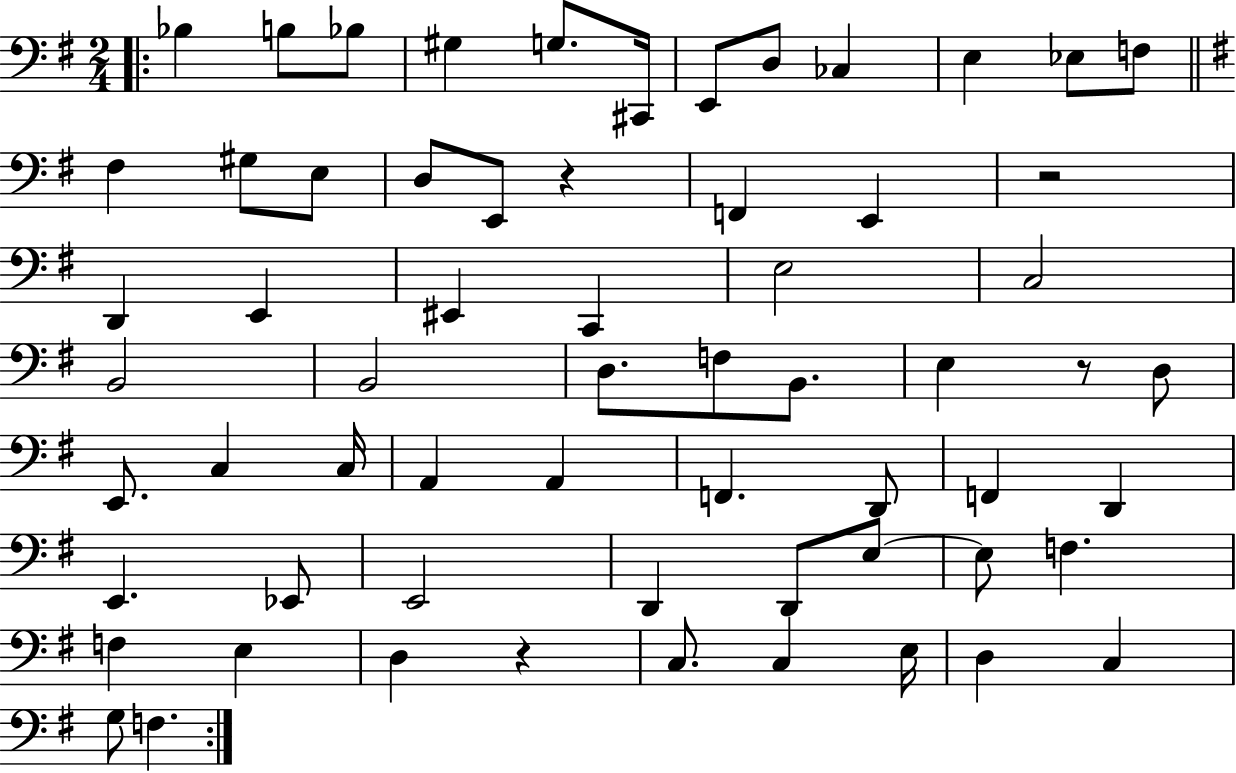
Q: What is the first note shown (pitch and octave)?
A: Bb3